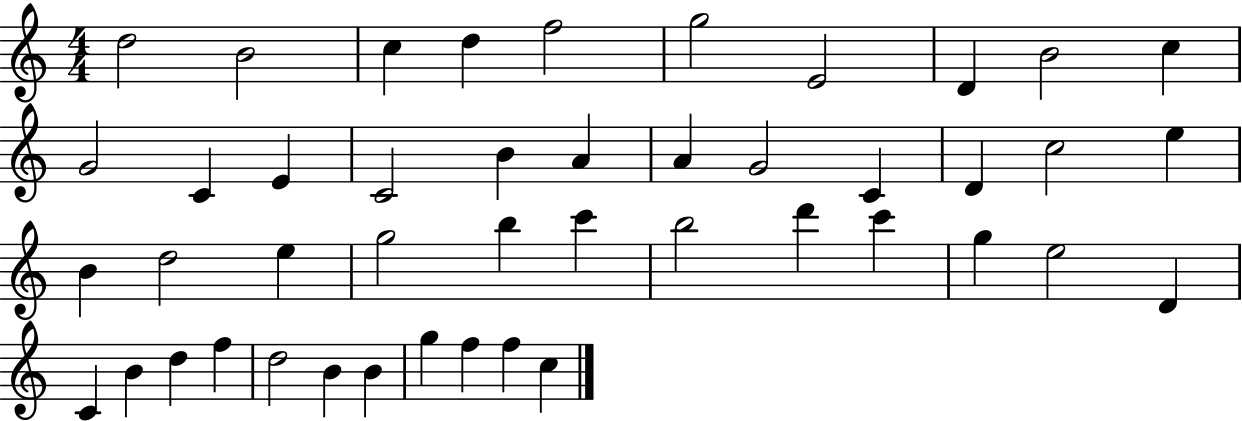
{
  \clef treble
  \numericTimeSignature
  \time 4/4
  \key c \major
  d''2 b'2 | c''4 d''4 f''2 | g''2 e'2 | d'4 b'2 c''4 | \break g'2 c'4 e'4 | c'2 b'4 a'4 | a'4 g'2 c'4 | d'4 c''2 e''4 | \break b'4 d''2 e''4 | g''2 b''4 c'''4 | b''2 d'''4 c'''4 | g''4 e''2 d'4 | \break c'4 b'4 d''4 f''4 | d''2 b'4 b'4 | g''4 f''4 f''4 c''4 | \bar "|."
}